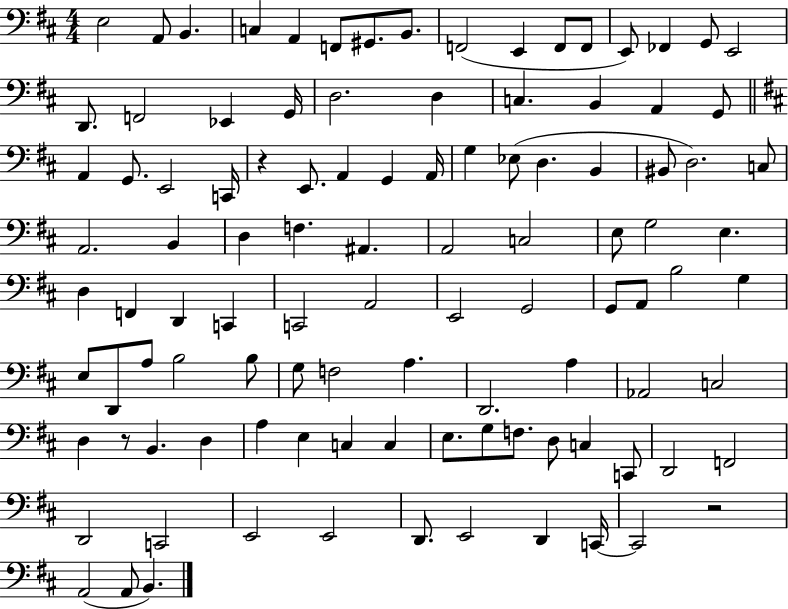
{
  \clef bass
  \numericTimeSignature
  \time 4/4
  \key d \major
  e2 a,8 b,4. | c4 a,4 f,8 gis,8. b,8. | f,2( e,4 f,8 f,8 | e,8) fes,4 g,8 e,2 | \break d,8. f,2 ees,4 g,16 | d2. d4 | c4. b,4 a,4 g,8 | \bar "||" \break \key d \major a,4 g,8. e,2 c,16 | r4 e,8. a,4 g,4 a,16 | g4 ees8( d4. b,4 | bis,8 d2.) c8 | \break a,2. b,4 | d4 f4. ais,4. | a,2 c2 | e8 g2 e4. | \break d4 f,4 d,4 c,4 | c,2 a,2 | e,2 g,2 | g,8 a,8 b2 g4 | \break e8 d,8 a8 b2 b8 | g8 f2 a4. | d,2. a4 | aes,2 c2 | \break d4 r8 b,4. d4 | a4 e4 c4 c4 | e8. g8 f8. d8 c4 c,8 | d,2 f,2 | \break d,2 c,2 | e,2 e,2 | d,8. e,2 d,4 c,16~ | c,2 r2 | \break a,2( a,8 b,4.) | \bar "|."
}